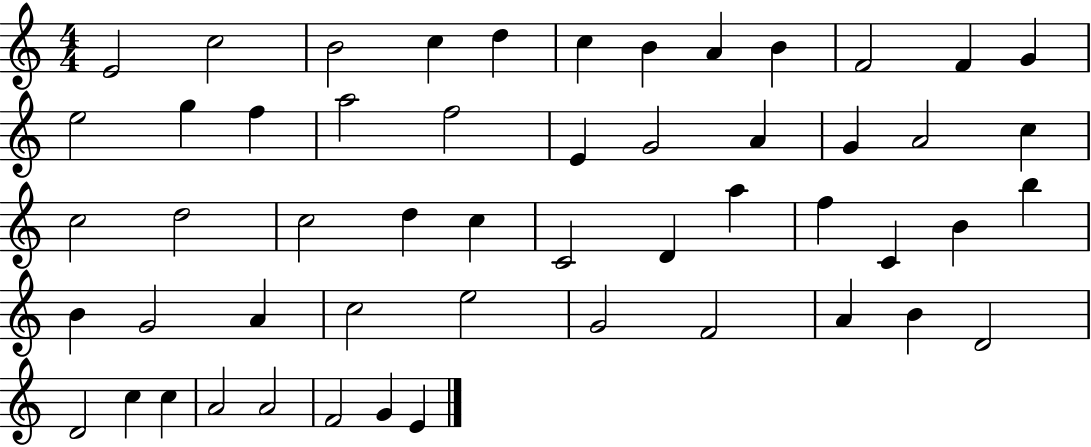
{
  \clef treble
  \numericTimeSignature
  \time 4/4
  \key c \major
  e'2 c''2 | b'2 c''4 d''4 | c''4 b'4 a'4 b'4 | f'2 f'4 g'4 | \break e''2 g''4 f''4 | a''2 f''2 | e'4 g'2 a'4 | g'4 a'2 c''4 | \break c''2 d''2 | c''2 d''4 c''4 | c'2 d'4 a''4 | f''4 c'4 b'4 b''4 | \break b'4 g'2 a'4 | c''2 e''2 | g'2 f'2 | a'4 b'4 d'2 | \break d'2 c''4 c''4 | a'2 a'2 | f'2 g'4 e'4 | \bar "|."
}